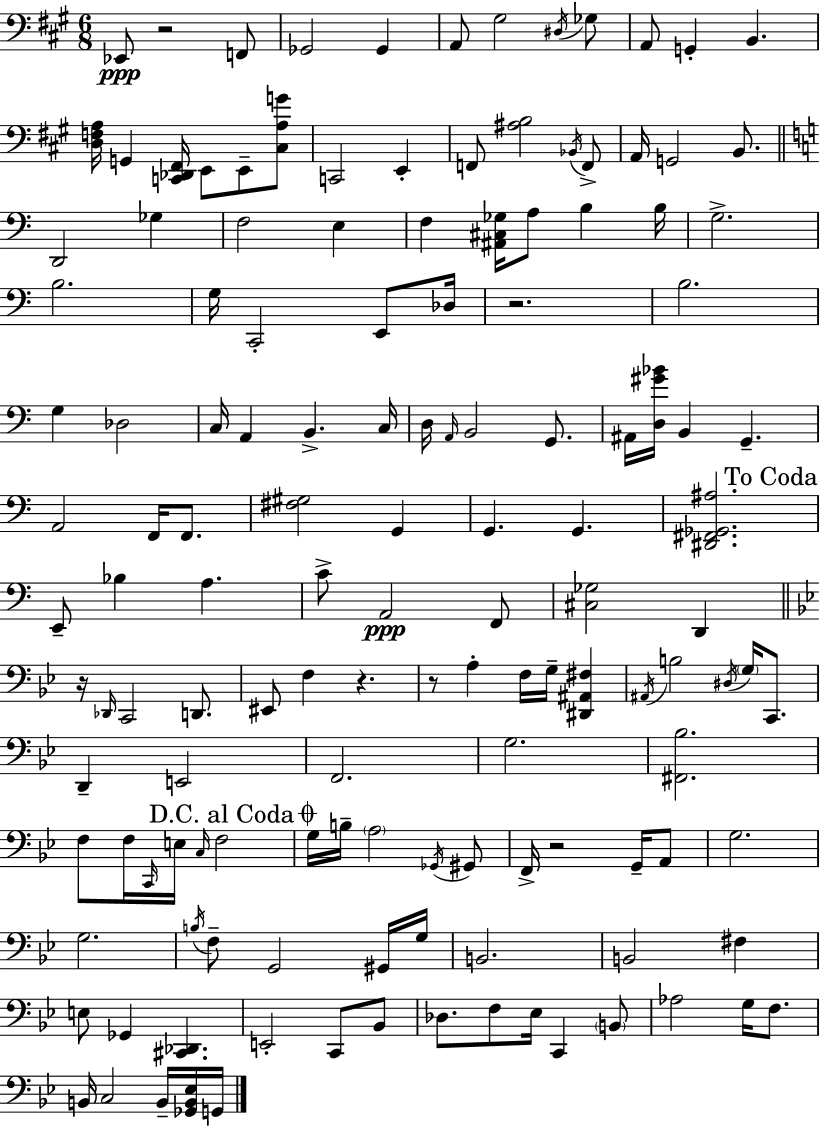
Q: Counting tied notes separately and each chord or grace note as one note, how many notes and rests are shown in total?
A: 140